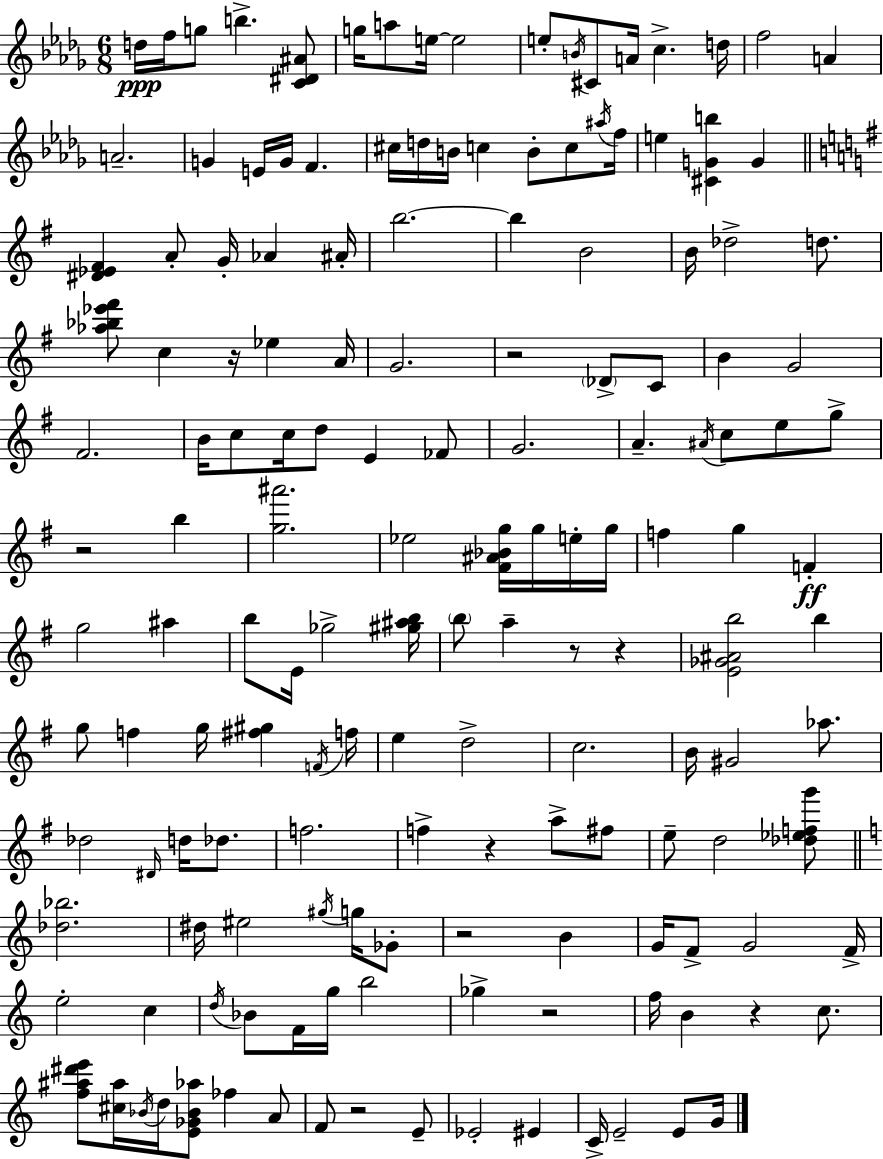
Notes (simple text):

D5/s F5/s G5/e B5/q. [C4,D#4,A#4]/e G5/s A5/e E5/s E5/h E5/e {B4/s} C#4/e A4/s C5/q. D5/s F5/h A4/q A4/h. G4/q E4/s G4/s F4/q. C#5/s D5/s B4/s C5/q B4/e C5/e {A#5/s} F5/s E5/q [C#4,G4,B5]/q G4/q [D#4,Eb4,F#4]/q A4/e G4/s Ab4/q A#4/s B5/h. B5/q B4/h B4/s Db5/h D5/e. [Ab5,Bb5,Eb6,F#6]/e C5/q R/s Eb5/q A4/s G4/h. R/h Db4/e C4/e B4/q G4/h F#4/h. B4/s C5/e C5/s D5/e E4/q Fb4/e G4/h. A4/q. {A#4/s} C5/e E5/e G5/e R/h B5/q [G5,A#6]/h. Eb5/h [F#4,A#4,Bb4,G5]/s G5/s E5/s G5/s F5/q G5/q F4/q G5/h A#5/q B5/e E4/s Gb5/h [G#5,A#5,B5]/s B5/e A5/q R/e R/q [E4,Gb4,A#4,B5]/h B5/q G5/e F5/q G5/s [F#5,G#5]/q {F4/s} F5/s E5/q D5/h C5/h. B4/s G#4/h Ab5/e. Db5/h {D#4/s} D5/s Db5/e. F5/h. F5/q R/q A5/e F#5/e E5/e D5/h [Db5,Eb5,F5,G6]/e [Db5,Bb5]/h. D#5/s E#5/h {G#5/s} G5/s Gb4/e R/h B4/q G4/s F4/e G4/h F4/s E5/h C5/q {D5/s} Bb4/e F4/s G5/s B5/h Gb5/q R/h F5/s B4/q R/q C5/e. [F5,A#5,D#6,E6]/e [C#5,A#5]/s {Bb4/s} D5/s [E4,Gb4,Bb4,Ab5]/e Fb5/q A4/e F4/e R/h E4/e Eb4/h E#4/q C4/s E4/h E4/e G4/s